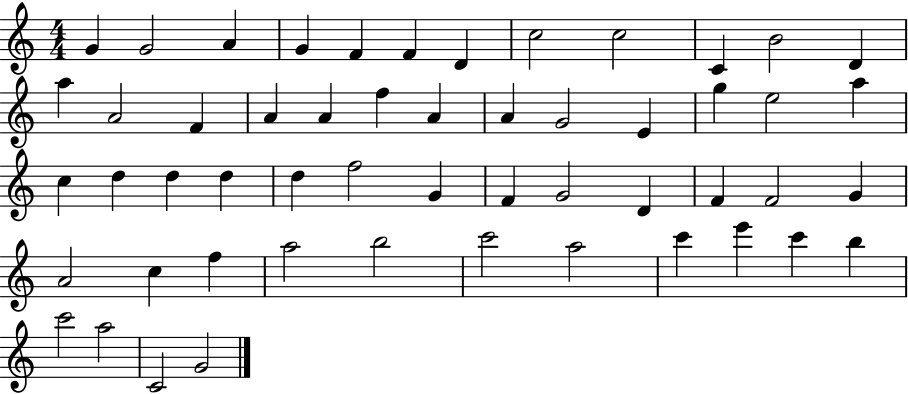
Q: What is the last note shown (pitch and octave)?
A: G4